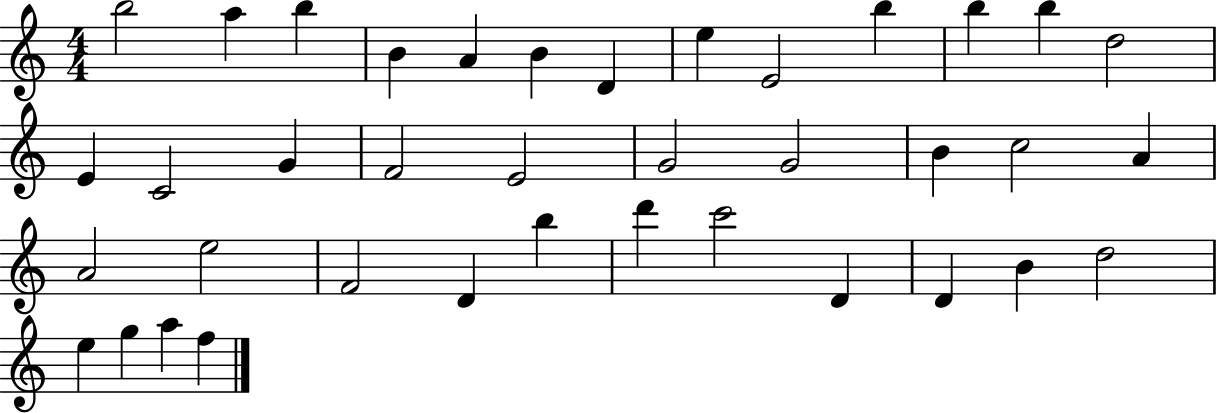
{
  \clef treble
  \numericTimeSignature
  \time 4/4
  \key c \major
  b''2 a''4 b''4 | b'4 a'4 b'4 d'4 | e''4 e'2 b''4 | b''4 b''4 d''2 | \break e'4 c'2 g'4 | f'2 e'2 | g'2 g'2 | b'4 c''2 a'4 | \break a'2 e''2 | f'2 d'4 b''4 | d'''4 c'''2 d'4 | d'4 b'4 d''2 | \break e''4 g''4 a''4 f''4 | \bar "|."
}